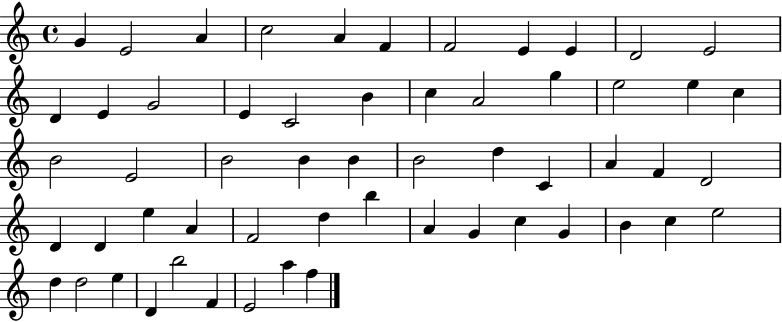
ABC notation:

X:1
T:
M:C
L:1/8
K:C
G2 E4 A2 | c4 A2 F2 | F4 E2 E2 | D4 E4 |
D2 E2 G4 | E2 C4 B2 | c2 A4 g2 | e4 e2 c2 |
B4 E4 | B4 B2 B2 | B4 d2 C2 | A2 F2 D4 |
D2 D2 e2 A2 | F4 d2 b2 | A2 G2 c2 G2 | B2 c2 e4 |
d2 d4 e2 | D2 b4 F2 | E4 a2 f2 |]